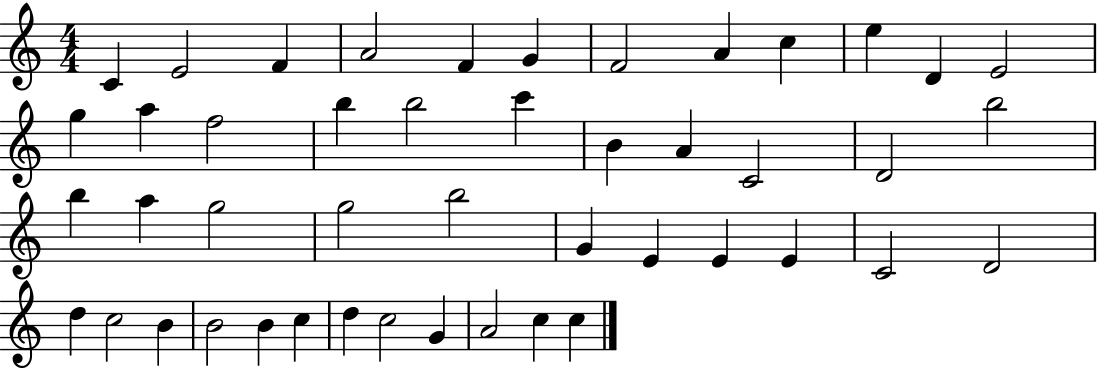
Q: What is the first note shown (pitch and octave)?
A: C4